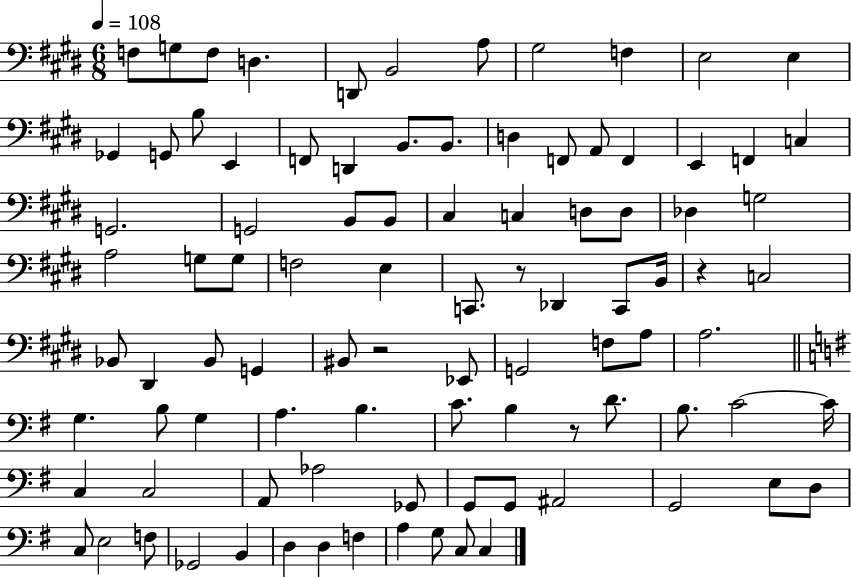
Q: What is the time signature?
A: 6/8